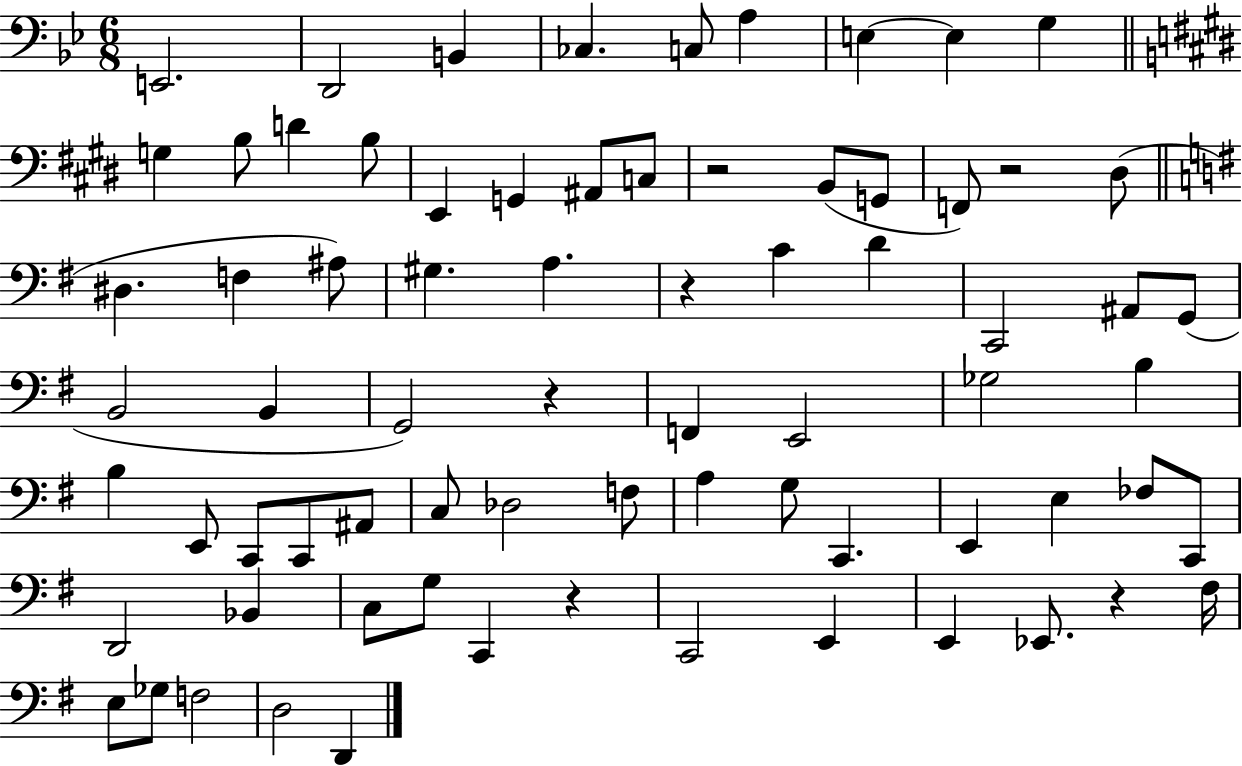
X:1
T:
M:6/8
L:1/8
K:Bb clef=bass
=E,,6 | D,,4 =B,,2 | _C,3 =C, A,2 | =E,2- =E,2 G,2 ||
K:E clef=bass
=G,2 B, =D2 B, | E,,2 =G,,2 ^A,, =C, | z4 (B,, =G,, | =F,,) z4 (D, ||
K:Em clef=bass
^D,3 =F,2 ^A,) | ^G,3 A,3 | z2 C2 D2 | C,,4 ^A,, (G,, |
B,,4 B,,2 | G,,4) z2 | =F,,2 E,,4 | _G,4 B,2 |
B,2 E,, C,, C,, ^A,, | C, _D,4 =F, | A,2 G, C,,3 | E,,2 E,2 _F, C,, |
D,,4 _B,,2 | C, G, C,,2 z2 | C,,4 E,,2 | E,,2 _E,,3/2 z2 F,/2 |
E, _G, =F,4 | D,4 D,,2 |]